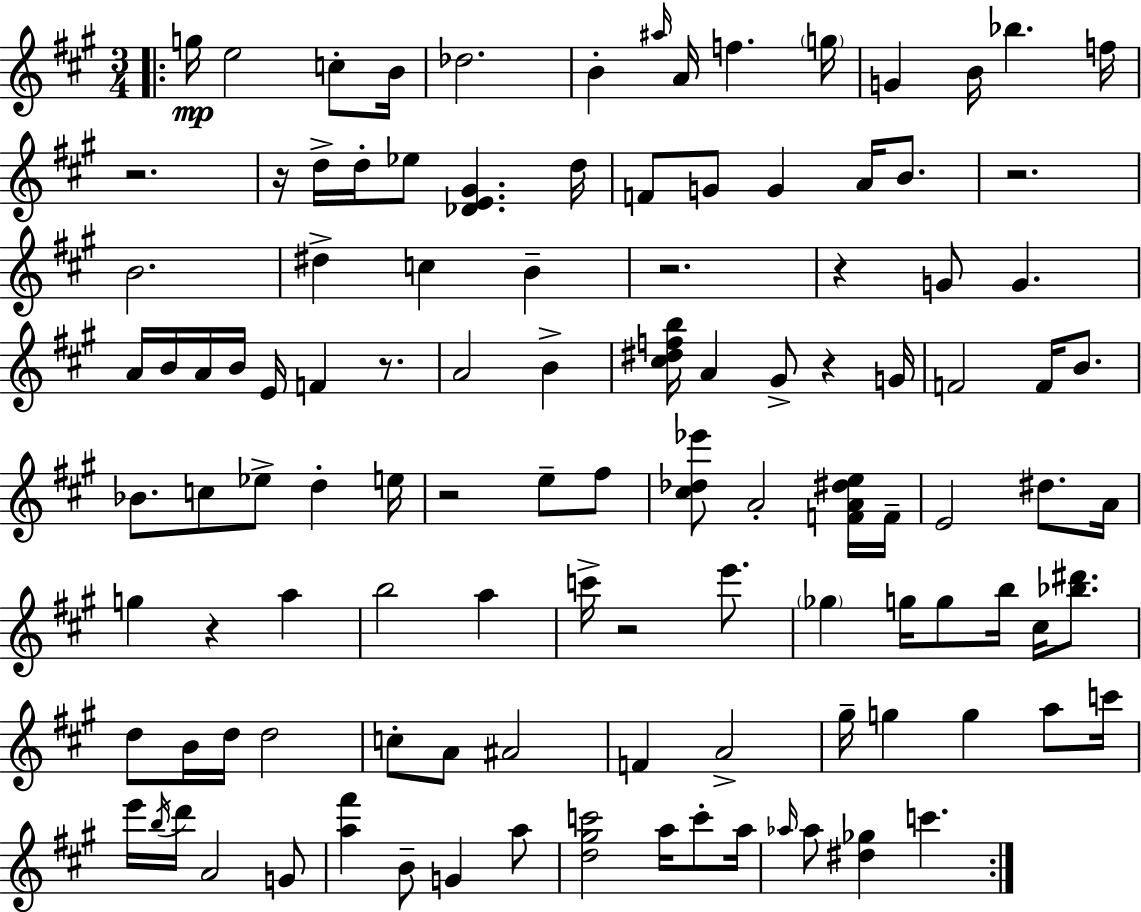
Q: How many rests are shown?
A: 10